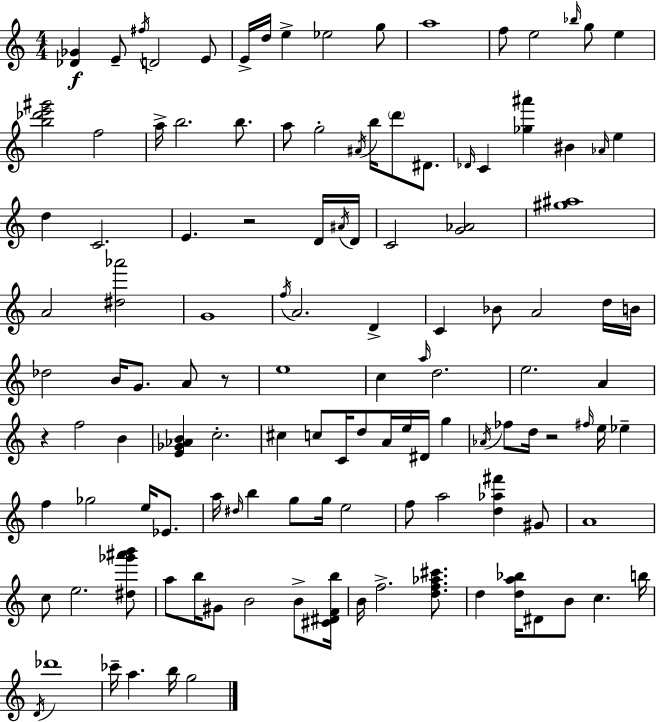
[Db4,Gb4]/q E4/e {F#5/s} D4/h E4/e E4/s D5/s E5/q Eb5/h G5/e A5/w F5/e E5/h {Bb5/s} G5/e E5/q [B5,Db6,E6,G#6]/h F5/h A5/s B5/h. B5/e. A5/e G5/h {A#4/s} B5/s D6/e D#4/e. {Db4/s} C4/q [Gb5,A#6]/q B#4/q {Ab4/s} E5/q D5/q C4/h. E4/q. R/h D4/s {A#4/s} D4/s C4/h [G4,Ab4]/h [G#5,A#5]/w A4/h [D#5,Ab6]/h G4/w {F5/s} A4/h. D4/q C4/q Bb4/e A4/h D5/s B4/s Db5/h B4/s G4/e. A4/e R/e E5/w C5/q {A5/s} D5/h. E5/h. A4/q R/q F5/h B4/q [E4,Gb4,Ab4,B4]/q C5/h. C#5/q C5/e C4/s D5/e A4/s E5/s D#4/s G5/q {Ab4/s} Fb5/e D5/s R/h {F#5/s} E5/s Eb5/q F5/q Gb5/h E5/s Eb4/e. A5/s {D#5/s} B5/q G5/e G5/s E5/h F5/e A5/h [D5,Ab5,F#6]/q G#4/e A4/w C5/e E5/h. [D#5,Gb6,A#6,B6]/e A5/e B5/s G#4/e B4/h B4/e [C#4,D#4,F4,B5]/s B4/s F5/h. [D5,F5,Ab5,C#6]/e. D5/q [D5,A5,Bb5]/s D#4/e B4/e C5/q. B5/s {D4/s} Db6/w Cb6/s A5/q. B5/s G5/h